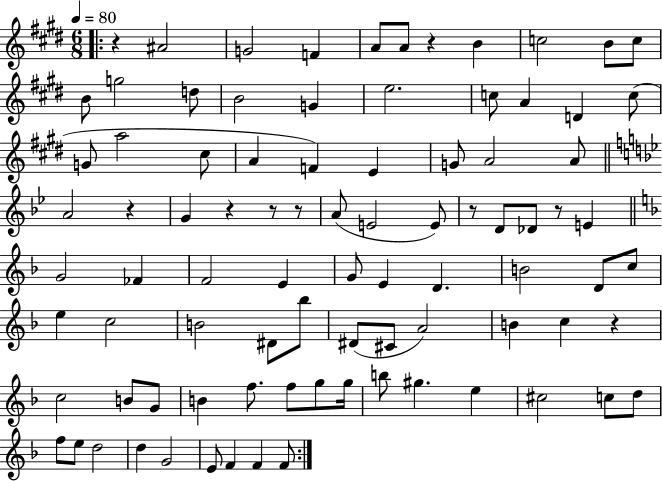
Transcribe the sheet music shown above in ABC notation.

X:1
T:
M:6/8
L:1/8
Q:1/4=80
K:E
|: z2 ^A4 | =G4 =F2 | A A z2 B2 | =c4 B =c |
B =g4 =d | B4 =G2 | e6 | =c A2 =D2 (=c |
=G a4 c | A2 =F2) E2 | =G A4 A ||
K:Bb
A4 z2 | G2 z2 z z | (A =E4 =E) | z D _D z =E2 ||
K:Dm
G4 _F2 | F4 E2 | G E2 D3 | =B4 D c |
e2 c4 | =B4 ^D _b | (^D ^C A4) | =B2 c2 z2 |
c4 =B G | =B2 f3/2 f g g/2 | =b ^g3 e2 | ^c4 =c d |
f e d4 | d2 G4 | E F2 F2 F :|